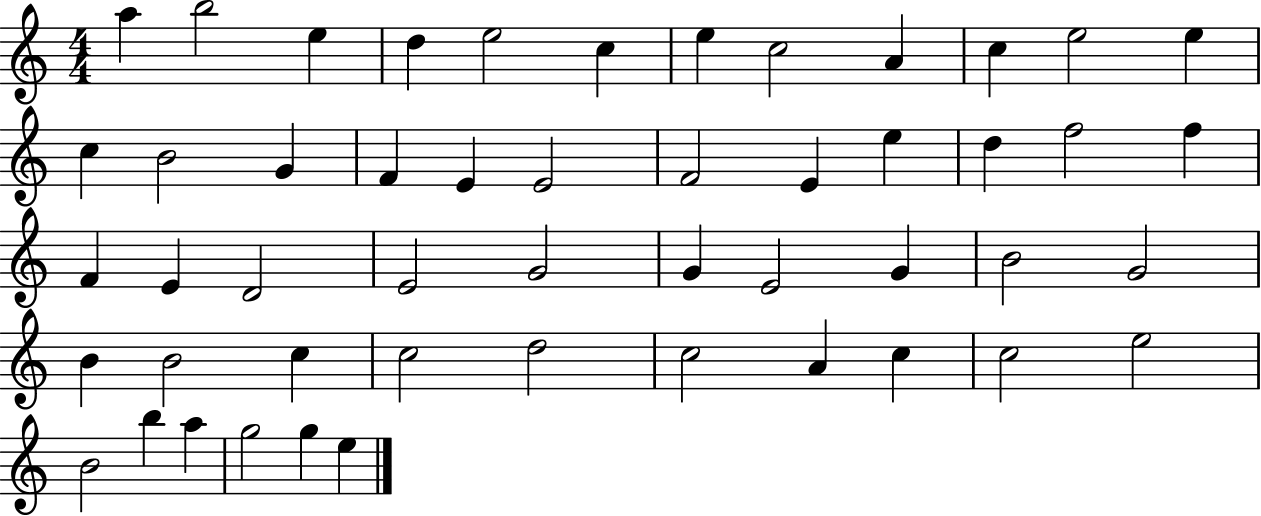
{
  \clef treble
  \numericTimeSignature
  \time 4/4
  \key c \major
  a''4 b''2 e''4 | d''4 e''2 c''4 | e''4 c''2 a'4 | c''4 e''2 e''4 | \break c''4 b'2 g'4 | f'4 e'4 e'2 | f'2 e'4 e''4 | d''4 f''2 f''4 | \break f'4 e'4 d'2 | e'2 g'2 | g'4 e'2 g'4 | b'2 g'2 | \break b'4 b'2 c''4 | c''2 d''2 | c''2 a'4 c''4 | c''2 e''2 | \break b'2 b''4 a''4 | g''2 g''4 e''4 | \bar "|."
}